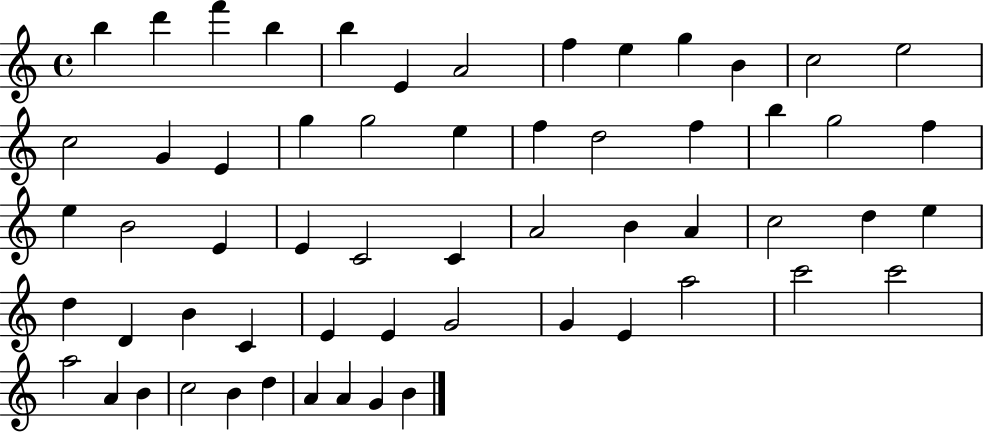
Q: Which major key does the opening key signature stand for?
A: C major